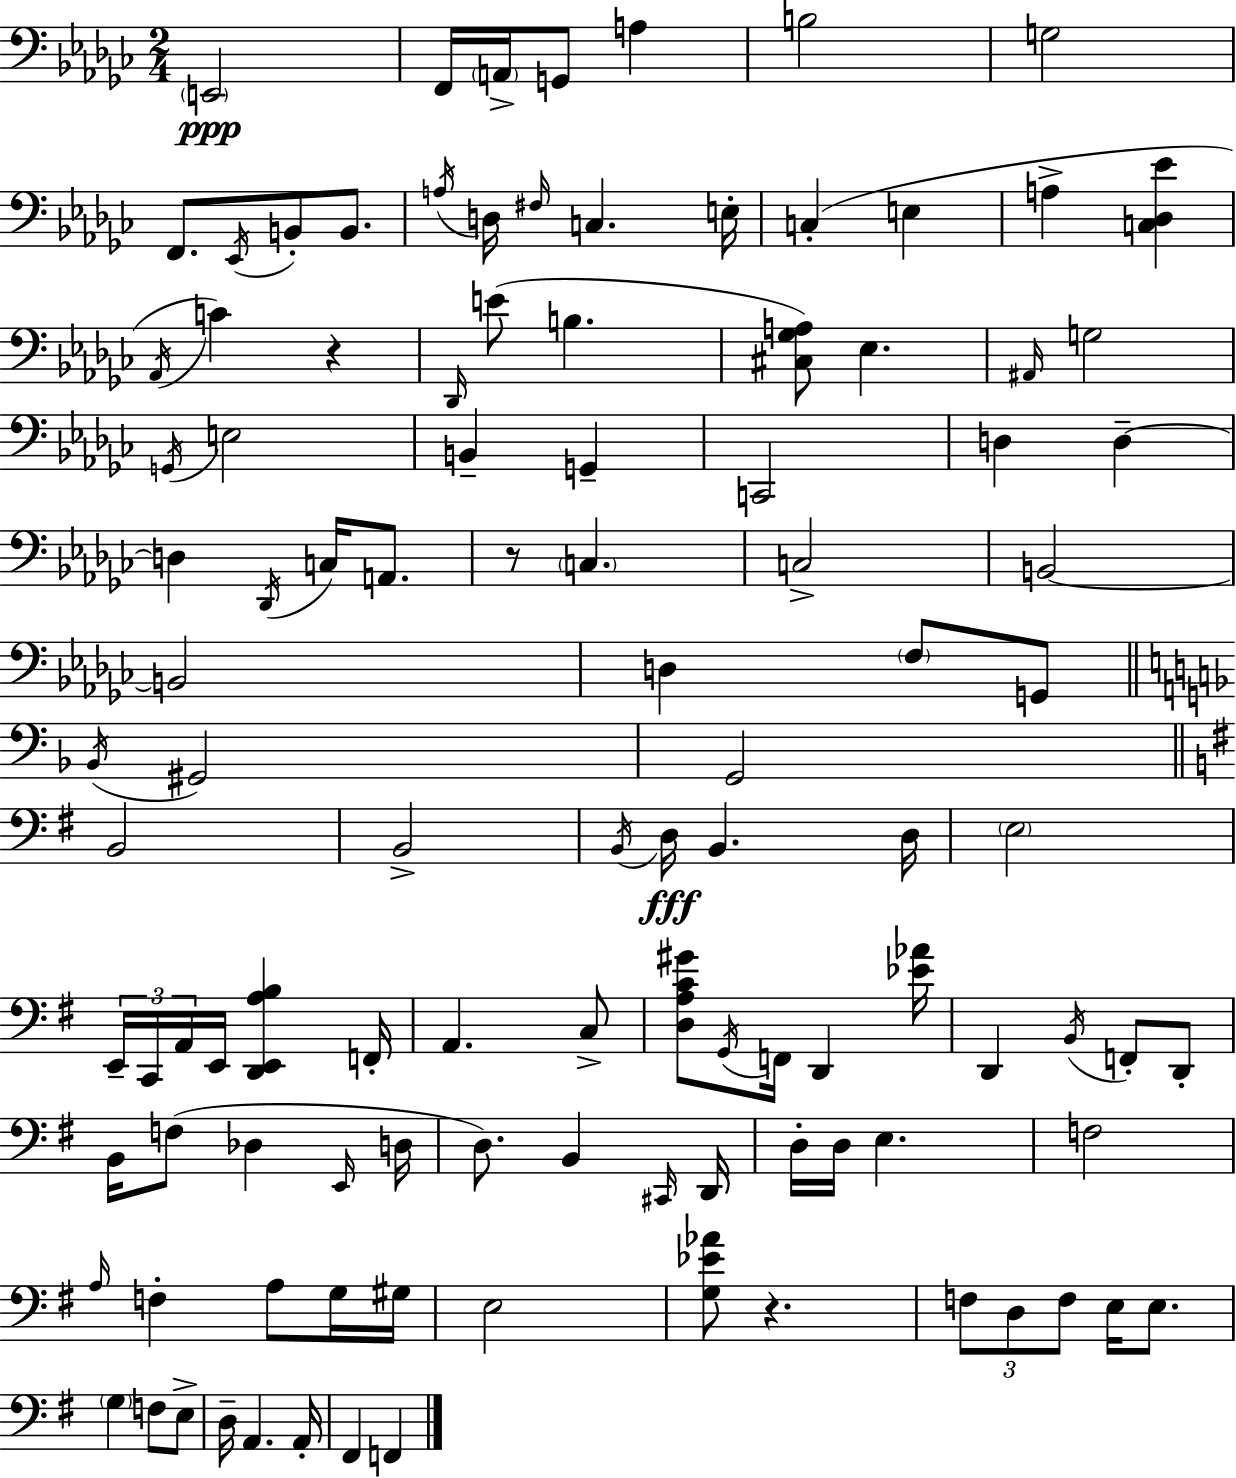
{
  \clef bass
  \numericTimeSignature
  \time 2/4
  \key ees \minor
  \parenthesize e,2\ppp | f,16 \parenthesize a,16-> g,8 a4 | b2 | g2 | \break f,8. \acciaccatura { ees,16 } b,8-. b,8. | \acciaccatura { a16 } d16 \grace { fis16 } c4. e16-. | c4-.( e4 | a4-> <c des ees'>4 | \break \acciaccatura { aes,16 } c'4) r4 | \grace { des,16 }( e'8 b4. | <cis ges a>8) ees4. | \grace { ais,16 } g2 | \break \acciaccatura { g,16 } e2 | b,4-- g,4-- | c,2 | d4 d4--~ | \break d4 \acciaccatura { des,16 } c16 a,8. | r8 \parenthesize c4. | c2-> | b,2~ | \break b,2 | d4 \parenthesize f8 g,8 | \bar "||" \break \key d \minor \acciaccatura { bes,16 } gis,2 | g,2 | \bar "||" \break \key g \major b,2 | b,2-> | \acciaccatura { b,16 } d16\fff b,4. d16 | \parenthesize e2 | \break \tuplet 3/2 { e,16-- c,16 a,16 } e,16 <d, e, a b>4 f,16-. | a,4. c8-> | <d a c' gis'>8 \acciaccatura { g,16 } f,16 d,4 <ees' aes'>16 | d,4 \acciaccatura { b,16 } f,8-. d,8-. | \break b,16 f8( des4 \grace { e,16 } d16 | d8.) b,4 \grace { cis,16 } d,16 | d16-. d16 e4. | f2 | \break \grace { a16 } f4-. a8 g16 gis16 | e2 | <g ees' aes'>8 r4. | \tuplet 3/2 { f8 d8 f8 } e16 e8. | \break \parenthesize g4 f8 e8-> | d16-- a,4. a,16-. | fis,4 f,4 | \bar "|."
}